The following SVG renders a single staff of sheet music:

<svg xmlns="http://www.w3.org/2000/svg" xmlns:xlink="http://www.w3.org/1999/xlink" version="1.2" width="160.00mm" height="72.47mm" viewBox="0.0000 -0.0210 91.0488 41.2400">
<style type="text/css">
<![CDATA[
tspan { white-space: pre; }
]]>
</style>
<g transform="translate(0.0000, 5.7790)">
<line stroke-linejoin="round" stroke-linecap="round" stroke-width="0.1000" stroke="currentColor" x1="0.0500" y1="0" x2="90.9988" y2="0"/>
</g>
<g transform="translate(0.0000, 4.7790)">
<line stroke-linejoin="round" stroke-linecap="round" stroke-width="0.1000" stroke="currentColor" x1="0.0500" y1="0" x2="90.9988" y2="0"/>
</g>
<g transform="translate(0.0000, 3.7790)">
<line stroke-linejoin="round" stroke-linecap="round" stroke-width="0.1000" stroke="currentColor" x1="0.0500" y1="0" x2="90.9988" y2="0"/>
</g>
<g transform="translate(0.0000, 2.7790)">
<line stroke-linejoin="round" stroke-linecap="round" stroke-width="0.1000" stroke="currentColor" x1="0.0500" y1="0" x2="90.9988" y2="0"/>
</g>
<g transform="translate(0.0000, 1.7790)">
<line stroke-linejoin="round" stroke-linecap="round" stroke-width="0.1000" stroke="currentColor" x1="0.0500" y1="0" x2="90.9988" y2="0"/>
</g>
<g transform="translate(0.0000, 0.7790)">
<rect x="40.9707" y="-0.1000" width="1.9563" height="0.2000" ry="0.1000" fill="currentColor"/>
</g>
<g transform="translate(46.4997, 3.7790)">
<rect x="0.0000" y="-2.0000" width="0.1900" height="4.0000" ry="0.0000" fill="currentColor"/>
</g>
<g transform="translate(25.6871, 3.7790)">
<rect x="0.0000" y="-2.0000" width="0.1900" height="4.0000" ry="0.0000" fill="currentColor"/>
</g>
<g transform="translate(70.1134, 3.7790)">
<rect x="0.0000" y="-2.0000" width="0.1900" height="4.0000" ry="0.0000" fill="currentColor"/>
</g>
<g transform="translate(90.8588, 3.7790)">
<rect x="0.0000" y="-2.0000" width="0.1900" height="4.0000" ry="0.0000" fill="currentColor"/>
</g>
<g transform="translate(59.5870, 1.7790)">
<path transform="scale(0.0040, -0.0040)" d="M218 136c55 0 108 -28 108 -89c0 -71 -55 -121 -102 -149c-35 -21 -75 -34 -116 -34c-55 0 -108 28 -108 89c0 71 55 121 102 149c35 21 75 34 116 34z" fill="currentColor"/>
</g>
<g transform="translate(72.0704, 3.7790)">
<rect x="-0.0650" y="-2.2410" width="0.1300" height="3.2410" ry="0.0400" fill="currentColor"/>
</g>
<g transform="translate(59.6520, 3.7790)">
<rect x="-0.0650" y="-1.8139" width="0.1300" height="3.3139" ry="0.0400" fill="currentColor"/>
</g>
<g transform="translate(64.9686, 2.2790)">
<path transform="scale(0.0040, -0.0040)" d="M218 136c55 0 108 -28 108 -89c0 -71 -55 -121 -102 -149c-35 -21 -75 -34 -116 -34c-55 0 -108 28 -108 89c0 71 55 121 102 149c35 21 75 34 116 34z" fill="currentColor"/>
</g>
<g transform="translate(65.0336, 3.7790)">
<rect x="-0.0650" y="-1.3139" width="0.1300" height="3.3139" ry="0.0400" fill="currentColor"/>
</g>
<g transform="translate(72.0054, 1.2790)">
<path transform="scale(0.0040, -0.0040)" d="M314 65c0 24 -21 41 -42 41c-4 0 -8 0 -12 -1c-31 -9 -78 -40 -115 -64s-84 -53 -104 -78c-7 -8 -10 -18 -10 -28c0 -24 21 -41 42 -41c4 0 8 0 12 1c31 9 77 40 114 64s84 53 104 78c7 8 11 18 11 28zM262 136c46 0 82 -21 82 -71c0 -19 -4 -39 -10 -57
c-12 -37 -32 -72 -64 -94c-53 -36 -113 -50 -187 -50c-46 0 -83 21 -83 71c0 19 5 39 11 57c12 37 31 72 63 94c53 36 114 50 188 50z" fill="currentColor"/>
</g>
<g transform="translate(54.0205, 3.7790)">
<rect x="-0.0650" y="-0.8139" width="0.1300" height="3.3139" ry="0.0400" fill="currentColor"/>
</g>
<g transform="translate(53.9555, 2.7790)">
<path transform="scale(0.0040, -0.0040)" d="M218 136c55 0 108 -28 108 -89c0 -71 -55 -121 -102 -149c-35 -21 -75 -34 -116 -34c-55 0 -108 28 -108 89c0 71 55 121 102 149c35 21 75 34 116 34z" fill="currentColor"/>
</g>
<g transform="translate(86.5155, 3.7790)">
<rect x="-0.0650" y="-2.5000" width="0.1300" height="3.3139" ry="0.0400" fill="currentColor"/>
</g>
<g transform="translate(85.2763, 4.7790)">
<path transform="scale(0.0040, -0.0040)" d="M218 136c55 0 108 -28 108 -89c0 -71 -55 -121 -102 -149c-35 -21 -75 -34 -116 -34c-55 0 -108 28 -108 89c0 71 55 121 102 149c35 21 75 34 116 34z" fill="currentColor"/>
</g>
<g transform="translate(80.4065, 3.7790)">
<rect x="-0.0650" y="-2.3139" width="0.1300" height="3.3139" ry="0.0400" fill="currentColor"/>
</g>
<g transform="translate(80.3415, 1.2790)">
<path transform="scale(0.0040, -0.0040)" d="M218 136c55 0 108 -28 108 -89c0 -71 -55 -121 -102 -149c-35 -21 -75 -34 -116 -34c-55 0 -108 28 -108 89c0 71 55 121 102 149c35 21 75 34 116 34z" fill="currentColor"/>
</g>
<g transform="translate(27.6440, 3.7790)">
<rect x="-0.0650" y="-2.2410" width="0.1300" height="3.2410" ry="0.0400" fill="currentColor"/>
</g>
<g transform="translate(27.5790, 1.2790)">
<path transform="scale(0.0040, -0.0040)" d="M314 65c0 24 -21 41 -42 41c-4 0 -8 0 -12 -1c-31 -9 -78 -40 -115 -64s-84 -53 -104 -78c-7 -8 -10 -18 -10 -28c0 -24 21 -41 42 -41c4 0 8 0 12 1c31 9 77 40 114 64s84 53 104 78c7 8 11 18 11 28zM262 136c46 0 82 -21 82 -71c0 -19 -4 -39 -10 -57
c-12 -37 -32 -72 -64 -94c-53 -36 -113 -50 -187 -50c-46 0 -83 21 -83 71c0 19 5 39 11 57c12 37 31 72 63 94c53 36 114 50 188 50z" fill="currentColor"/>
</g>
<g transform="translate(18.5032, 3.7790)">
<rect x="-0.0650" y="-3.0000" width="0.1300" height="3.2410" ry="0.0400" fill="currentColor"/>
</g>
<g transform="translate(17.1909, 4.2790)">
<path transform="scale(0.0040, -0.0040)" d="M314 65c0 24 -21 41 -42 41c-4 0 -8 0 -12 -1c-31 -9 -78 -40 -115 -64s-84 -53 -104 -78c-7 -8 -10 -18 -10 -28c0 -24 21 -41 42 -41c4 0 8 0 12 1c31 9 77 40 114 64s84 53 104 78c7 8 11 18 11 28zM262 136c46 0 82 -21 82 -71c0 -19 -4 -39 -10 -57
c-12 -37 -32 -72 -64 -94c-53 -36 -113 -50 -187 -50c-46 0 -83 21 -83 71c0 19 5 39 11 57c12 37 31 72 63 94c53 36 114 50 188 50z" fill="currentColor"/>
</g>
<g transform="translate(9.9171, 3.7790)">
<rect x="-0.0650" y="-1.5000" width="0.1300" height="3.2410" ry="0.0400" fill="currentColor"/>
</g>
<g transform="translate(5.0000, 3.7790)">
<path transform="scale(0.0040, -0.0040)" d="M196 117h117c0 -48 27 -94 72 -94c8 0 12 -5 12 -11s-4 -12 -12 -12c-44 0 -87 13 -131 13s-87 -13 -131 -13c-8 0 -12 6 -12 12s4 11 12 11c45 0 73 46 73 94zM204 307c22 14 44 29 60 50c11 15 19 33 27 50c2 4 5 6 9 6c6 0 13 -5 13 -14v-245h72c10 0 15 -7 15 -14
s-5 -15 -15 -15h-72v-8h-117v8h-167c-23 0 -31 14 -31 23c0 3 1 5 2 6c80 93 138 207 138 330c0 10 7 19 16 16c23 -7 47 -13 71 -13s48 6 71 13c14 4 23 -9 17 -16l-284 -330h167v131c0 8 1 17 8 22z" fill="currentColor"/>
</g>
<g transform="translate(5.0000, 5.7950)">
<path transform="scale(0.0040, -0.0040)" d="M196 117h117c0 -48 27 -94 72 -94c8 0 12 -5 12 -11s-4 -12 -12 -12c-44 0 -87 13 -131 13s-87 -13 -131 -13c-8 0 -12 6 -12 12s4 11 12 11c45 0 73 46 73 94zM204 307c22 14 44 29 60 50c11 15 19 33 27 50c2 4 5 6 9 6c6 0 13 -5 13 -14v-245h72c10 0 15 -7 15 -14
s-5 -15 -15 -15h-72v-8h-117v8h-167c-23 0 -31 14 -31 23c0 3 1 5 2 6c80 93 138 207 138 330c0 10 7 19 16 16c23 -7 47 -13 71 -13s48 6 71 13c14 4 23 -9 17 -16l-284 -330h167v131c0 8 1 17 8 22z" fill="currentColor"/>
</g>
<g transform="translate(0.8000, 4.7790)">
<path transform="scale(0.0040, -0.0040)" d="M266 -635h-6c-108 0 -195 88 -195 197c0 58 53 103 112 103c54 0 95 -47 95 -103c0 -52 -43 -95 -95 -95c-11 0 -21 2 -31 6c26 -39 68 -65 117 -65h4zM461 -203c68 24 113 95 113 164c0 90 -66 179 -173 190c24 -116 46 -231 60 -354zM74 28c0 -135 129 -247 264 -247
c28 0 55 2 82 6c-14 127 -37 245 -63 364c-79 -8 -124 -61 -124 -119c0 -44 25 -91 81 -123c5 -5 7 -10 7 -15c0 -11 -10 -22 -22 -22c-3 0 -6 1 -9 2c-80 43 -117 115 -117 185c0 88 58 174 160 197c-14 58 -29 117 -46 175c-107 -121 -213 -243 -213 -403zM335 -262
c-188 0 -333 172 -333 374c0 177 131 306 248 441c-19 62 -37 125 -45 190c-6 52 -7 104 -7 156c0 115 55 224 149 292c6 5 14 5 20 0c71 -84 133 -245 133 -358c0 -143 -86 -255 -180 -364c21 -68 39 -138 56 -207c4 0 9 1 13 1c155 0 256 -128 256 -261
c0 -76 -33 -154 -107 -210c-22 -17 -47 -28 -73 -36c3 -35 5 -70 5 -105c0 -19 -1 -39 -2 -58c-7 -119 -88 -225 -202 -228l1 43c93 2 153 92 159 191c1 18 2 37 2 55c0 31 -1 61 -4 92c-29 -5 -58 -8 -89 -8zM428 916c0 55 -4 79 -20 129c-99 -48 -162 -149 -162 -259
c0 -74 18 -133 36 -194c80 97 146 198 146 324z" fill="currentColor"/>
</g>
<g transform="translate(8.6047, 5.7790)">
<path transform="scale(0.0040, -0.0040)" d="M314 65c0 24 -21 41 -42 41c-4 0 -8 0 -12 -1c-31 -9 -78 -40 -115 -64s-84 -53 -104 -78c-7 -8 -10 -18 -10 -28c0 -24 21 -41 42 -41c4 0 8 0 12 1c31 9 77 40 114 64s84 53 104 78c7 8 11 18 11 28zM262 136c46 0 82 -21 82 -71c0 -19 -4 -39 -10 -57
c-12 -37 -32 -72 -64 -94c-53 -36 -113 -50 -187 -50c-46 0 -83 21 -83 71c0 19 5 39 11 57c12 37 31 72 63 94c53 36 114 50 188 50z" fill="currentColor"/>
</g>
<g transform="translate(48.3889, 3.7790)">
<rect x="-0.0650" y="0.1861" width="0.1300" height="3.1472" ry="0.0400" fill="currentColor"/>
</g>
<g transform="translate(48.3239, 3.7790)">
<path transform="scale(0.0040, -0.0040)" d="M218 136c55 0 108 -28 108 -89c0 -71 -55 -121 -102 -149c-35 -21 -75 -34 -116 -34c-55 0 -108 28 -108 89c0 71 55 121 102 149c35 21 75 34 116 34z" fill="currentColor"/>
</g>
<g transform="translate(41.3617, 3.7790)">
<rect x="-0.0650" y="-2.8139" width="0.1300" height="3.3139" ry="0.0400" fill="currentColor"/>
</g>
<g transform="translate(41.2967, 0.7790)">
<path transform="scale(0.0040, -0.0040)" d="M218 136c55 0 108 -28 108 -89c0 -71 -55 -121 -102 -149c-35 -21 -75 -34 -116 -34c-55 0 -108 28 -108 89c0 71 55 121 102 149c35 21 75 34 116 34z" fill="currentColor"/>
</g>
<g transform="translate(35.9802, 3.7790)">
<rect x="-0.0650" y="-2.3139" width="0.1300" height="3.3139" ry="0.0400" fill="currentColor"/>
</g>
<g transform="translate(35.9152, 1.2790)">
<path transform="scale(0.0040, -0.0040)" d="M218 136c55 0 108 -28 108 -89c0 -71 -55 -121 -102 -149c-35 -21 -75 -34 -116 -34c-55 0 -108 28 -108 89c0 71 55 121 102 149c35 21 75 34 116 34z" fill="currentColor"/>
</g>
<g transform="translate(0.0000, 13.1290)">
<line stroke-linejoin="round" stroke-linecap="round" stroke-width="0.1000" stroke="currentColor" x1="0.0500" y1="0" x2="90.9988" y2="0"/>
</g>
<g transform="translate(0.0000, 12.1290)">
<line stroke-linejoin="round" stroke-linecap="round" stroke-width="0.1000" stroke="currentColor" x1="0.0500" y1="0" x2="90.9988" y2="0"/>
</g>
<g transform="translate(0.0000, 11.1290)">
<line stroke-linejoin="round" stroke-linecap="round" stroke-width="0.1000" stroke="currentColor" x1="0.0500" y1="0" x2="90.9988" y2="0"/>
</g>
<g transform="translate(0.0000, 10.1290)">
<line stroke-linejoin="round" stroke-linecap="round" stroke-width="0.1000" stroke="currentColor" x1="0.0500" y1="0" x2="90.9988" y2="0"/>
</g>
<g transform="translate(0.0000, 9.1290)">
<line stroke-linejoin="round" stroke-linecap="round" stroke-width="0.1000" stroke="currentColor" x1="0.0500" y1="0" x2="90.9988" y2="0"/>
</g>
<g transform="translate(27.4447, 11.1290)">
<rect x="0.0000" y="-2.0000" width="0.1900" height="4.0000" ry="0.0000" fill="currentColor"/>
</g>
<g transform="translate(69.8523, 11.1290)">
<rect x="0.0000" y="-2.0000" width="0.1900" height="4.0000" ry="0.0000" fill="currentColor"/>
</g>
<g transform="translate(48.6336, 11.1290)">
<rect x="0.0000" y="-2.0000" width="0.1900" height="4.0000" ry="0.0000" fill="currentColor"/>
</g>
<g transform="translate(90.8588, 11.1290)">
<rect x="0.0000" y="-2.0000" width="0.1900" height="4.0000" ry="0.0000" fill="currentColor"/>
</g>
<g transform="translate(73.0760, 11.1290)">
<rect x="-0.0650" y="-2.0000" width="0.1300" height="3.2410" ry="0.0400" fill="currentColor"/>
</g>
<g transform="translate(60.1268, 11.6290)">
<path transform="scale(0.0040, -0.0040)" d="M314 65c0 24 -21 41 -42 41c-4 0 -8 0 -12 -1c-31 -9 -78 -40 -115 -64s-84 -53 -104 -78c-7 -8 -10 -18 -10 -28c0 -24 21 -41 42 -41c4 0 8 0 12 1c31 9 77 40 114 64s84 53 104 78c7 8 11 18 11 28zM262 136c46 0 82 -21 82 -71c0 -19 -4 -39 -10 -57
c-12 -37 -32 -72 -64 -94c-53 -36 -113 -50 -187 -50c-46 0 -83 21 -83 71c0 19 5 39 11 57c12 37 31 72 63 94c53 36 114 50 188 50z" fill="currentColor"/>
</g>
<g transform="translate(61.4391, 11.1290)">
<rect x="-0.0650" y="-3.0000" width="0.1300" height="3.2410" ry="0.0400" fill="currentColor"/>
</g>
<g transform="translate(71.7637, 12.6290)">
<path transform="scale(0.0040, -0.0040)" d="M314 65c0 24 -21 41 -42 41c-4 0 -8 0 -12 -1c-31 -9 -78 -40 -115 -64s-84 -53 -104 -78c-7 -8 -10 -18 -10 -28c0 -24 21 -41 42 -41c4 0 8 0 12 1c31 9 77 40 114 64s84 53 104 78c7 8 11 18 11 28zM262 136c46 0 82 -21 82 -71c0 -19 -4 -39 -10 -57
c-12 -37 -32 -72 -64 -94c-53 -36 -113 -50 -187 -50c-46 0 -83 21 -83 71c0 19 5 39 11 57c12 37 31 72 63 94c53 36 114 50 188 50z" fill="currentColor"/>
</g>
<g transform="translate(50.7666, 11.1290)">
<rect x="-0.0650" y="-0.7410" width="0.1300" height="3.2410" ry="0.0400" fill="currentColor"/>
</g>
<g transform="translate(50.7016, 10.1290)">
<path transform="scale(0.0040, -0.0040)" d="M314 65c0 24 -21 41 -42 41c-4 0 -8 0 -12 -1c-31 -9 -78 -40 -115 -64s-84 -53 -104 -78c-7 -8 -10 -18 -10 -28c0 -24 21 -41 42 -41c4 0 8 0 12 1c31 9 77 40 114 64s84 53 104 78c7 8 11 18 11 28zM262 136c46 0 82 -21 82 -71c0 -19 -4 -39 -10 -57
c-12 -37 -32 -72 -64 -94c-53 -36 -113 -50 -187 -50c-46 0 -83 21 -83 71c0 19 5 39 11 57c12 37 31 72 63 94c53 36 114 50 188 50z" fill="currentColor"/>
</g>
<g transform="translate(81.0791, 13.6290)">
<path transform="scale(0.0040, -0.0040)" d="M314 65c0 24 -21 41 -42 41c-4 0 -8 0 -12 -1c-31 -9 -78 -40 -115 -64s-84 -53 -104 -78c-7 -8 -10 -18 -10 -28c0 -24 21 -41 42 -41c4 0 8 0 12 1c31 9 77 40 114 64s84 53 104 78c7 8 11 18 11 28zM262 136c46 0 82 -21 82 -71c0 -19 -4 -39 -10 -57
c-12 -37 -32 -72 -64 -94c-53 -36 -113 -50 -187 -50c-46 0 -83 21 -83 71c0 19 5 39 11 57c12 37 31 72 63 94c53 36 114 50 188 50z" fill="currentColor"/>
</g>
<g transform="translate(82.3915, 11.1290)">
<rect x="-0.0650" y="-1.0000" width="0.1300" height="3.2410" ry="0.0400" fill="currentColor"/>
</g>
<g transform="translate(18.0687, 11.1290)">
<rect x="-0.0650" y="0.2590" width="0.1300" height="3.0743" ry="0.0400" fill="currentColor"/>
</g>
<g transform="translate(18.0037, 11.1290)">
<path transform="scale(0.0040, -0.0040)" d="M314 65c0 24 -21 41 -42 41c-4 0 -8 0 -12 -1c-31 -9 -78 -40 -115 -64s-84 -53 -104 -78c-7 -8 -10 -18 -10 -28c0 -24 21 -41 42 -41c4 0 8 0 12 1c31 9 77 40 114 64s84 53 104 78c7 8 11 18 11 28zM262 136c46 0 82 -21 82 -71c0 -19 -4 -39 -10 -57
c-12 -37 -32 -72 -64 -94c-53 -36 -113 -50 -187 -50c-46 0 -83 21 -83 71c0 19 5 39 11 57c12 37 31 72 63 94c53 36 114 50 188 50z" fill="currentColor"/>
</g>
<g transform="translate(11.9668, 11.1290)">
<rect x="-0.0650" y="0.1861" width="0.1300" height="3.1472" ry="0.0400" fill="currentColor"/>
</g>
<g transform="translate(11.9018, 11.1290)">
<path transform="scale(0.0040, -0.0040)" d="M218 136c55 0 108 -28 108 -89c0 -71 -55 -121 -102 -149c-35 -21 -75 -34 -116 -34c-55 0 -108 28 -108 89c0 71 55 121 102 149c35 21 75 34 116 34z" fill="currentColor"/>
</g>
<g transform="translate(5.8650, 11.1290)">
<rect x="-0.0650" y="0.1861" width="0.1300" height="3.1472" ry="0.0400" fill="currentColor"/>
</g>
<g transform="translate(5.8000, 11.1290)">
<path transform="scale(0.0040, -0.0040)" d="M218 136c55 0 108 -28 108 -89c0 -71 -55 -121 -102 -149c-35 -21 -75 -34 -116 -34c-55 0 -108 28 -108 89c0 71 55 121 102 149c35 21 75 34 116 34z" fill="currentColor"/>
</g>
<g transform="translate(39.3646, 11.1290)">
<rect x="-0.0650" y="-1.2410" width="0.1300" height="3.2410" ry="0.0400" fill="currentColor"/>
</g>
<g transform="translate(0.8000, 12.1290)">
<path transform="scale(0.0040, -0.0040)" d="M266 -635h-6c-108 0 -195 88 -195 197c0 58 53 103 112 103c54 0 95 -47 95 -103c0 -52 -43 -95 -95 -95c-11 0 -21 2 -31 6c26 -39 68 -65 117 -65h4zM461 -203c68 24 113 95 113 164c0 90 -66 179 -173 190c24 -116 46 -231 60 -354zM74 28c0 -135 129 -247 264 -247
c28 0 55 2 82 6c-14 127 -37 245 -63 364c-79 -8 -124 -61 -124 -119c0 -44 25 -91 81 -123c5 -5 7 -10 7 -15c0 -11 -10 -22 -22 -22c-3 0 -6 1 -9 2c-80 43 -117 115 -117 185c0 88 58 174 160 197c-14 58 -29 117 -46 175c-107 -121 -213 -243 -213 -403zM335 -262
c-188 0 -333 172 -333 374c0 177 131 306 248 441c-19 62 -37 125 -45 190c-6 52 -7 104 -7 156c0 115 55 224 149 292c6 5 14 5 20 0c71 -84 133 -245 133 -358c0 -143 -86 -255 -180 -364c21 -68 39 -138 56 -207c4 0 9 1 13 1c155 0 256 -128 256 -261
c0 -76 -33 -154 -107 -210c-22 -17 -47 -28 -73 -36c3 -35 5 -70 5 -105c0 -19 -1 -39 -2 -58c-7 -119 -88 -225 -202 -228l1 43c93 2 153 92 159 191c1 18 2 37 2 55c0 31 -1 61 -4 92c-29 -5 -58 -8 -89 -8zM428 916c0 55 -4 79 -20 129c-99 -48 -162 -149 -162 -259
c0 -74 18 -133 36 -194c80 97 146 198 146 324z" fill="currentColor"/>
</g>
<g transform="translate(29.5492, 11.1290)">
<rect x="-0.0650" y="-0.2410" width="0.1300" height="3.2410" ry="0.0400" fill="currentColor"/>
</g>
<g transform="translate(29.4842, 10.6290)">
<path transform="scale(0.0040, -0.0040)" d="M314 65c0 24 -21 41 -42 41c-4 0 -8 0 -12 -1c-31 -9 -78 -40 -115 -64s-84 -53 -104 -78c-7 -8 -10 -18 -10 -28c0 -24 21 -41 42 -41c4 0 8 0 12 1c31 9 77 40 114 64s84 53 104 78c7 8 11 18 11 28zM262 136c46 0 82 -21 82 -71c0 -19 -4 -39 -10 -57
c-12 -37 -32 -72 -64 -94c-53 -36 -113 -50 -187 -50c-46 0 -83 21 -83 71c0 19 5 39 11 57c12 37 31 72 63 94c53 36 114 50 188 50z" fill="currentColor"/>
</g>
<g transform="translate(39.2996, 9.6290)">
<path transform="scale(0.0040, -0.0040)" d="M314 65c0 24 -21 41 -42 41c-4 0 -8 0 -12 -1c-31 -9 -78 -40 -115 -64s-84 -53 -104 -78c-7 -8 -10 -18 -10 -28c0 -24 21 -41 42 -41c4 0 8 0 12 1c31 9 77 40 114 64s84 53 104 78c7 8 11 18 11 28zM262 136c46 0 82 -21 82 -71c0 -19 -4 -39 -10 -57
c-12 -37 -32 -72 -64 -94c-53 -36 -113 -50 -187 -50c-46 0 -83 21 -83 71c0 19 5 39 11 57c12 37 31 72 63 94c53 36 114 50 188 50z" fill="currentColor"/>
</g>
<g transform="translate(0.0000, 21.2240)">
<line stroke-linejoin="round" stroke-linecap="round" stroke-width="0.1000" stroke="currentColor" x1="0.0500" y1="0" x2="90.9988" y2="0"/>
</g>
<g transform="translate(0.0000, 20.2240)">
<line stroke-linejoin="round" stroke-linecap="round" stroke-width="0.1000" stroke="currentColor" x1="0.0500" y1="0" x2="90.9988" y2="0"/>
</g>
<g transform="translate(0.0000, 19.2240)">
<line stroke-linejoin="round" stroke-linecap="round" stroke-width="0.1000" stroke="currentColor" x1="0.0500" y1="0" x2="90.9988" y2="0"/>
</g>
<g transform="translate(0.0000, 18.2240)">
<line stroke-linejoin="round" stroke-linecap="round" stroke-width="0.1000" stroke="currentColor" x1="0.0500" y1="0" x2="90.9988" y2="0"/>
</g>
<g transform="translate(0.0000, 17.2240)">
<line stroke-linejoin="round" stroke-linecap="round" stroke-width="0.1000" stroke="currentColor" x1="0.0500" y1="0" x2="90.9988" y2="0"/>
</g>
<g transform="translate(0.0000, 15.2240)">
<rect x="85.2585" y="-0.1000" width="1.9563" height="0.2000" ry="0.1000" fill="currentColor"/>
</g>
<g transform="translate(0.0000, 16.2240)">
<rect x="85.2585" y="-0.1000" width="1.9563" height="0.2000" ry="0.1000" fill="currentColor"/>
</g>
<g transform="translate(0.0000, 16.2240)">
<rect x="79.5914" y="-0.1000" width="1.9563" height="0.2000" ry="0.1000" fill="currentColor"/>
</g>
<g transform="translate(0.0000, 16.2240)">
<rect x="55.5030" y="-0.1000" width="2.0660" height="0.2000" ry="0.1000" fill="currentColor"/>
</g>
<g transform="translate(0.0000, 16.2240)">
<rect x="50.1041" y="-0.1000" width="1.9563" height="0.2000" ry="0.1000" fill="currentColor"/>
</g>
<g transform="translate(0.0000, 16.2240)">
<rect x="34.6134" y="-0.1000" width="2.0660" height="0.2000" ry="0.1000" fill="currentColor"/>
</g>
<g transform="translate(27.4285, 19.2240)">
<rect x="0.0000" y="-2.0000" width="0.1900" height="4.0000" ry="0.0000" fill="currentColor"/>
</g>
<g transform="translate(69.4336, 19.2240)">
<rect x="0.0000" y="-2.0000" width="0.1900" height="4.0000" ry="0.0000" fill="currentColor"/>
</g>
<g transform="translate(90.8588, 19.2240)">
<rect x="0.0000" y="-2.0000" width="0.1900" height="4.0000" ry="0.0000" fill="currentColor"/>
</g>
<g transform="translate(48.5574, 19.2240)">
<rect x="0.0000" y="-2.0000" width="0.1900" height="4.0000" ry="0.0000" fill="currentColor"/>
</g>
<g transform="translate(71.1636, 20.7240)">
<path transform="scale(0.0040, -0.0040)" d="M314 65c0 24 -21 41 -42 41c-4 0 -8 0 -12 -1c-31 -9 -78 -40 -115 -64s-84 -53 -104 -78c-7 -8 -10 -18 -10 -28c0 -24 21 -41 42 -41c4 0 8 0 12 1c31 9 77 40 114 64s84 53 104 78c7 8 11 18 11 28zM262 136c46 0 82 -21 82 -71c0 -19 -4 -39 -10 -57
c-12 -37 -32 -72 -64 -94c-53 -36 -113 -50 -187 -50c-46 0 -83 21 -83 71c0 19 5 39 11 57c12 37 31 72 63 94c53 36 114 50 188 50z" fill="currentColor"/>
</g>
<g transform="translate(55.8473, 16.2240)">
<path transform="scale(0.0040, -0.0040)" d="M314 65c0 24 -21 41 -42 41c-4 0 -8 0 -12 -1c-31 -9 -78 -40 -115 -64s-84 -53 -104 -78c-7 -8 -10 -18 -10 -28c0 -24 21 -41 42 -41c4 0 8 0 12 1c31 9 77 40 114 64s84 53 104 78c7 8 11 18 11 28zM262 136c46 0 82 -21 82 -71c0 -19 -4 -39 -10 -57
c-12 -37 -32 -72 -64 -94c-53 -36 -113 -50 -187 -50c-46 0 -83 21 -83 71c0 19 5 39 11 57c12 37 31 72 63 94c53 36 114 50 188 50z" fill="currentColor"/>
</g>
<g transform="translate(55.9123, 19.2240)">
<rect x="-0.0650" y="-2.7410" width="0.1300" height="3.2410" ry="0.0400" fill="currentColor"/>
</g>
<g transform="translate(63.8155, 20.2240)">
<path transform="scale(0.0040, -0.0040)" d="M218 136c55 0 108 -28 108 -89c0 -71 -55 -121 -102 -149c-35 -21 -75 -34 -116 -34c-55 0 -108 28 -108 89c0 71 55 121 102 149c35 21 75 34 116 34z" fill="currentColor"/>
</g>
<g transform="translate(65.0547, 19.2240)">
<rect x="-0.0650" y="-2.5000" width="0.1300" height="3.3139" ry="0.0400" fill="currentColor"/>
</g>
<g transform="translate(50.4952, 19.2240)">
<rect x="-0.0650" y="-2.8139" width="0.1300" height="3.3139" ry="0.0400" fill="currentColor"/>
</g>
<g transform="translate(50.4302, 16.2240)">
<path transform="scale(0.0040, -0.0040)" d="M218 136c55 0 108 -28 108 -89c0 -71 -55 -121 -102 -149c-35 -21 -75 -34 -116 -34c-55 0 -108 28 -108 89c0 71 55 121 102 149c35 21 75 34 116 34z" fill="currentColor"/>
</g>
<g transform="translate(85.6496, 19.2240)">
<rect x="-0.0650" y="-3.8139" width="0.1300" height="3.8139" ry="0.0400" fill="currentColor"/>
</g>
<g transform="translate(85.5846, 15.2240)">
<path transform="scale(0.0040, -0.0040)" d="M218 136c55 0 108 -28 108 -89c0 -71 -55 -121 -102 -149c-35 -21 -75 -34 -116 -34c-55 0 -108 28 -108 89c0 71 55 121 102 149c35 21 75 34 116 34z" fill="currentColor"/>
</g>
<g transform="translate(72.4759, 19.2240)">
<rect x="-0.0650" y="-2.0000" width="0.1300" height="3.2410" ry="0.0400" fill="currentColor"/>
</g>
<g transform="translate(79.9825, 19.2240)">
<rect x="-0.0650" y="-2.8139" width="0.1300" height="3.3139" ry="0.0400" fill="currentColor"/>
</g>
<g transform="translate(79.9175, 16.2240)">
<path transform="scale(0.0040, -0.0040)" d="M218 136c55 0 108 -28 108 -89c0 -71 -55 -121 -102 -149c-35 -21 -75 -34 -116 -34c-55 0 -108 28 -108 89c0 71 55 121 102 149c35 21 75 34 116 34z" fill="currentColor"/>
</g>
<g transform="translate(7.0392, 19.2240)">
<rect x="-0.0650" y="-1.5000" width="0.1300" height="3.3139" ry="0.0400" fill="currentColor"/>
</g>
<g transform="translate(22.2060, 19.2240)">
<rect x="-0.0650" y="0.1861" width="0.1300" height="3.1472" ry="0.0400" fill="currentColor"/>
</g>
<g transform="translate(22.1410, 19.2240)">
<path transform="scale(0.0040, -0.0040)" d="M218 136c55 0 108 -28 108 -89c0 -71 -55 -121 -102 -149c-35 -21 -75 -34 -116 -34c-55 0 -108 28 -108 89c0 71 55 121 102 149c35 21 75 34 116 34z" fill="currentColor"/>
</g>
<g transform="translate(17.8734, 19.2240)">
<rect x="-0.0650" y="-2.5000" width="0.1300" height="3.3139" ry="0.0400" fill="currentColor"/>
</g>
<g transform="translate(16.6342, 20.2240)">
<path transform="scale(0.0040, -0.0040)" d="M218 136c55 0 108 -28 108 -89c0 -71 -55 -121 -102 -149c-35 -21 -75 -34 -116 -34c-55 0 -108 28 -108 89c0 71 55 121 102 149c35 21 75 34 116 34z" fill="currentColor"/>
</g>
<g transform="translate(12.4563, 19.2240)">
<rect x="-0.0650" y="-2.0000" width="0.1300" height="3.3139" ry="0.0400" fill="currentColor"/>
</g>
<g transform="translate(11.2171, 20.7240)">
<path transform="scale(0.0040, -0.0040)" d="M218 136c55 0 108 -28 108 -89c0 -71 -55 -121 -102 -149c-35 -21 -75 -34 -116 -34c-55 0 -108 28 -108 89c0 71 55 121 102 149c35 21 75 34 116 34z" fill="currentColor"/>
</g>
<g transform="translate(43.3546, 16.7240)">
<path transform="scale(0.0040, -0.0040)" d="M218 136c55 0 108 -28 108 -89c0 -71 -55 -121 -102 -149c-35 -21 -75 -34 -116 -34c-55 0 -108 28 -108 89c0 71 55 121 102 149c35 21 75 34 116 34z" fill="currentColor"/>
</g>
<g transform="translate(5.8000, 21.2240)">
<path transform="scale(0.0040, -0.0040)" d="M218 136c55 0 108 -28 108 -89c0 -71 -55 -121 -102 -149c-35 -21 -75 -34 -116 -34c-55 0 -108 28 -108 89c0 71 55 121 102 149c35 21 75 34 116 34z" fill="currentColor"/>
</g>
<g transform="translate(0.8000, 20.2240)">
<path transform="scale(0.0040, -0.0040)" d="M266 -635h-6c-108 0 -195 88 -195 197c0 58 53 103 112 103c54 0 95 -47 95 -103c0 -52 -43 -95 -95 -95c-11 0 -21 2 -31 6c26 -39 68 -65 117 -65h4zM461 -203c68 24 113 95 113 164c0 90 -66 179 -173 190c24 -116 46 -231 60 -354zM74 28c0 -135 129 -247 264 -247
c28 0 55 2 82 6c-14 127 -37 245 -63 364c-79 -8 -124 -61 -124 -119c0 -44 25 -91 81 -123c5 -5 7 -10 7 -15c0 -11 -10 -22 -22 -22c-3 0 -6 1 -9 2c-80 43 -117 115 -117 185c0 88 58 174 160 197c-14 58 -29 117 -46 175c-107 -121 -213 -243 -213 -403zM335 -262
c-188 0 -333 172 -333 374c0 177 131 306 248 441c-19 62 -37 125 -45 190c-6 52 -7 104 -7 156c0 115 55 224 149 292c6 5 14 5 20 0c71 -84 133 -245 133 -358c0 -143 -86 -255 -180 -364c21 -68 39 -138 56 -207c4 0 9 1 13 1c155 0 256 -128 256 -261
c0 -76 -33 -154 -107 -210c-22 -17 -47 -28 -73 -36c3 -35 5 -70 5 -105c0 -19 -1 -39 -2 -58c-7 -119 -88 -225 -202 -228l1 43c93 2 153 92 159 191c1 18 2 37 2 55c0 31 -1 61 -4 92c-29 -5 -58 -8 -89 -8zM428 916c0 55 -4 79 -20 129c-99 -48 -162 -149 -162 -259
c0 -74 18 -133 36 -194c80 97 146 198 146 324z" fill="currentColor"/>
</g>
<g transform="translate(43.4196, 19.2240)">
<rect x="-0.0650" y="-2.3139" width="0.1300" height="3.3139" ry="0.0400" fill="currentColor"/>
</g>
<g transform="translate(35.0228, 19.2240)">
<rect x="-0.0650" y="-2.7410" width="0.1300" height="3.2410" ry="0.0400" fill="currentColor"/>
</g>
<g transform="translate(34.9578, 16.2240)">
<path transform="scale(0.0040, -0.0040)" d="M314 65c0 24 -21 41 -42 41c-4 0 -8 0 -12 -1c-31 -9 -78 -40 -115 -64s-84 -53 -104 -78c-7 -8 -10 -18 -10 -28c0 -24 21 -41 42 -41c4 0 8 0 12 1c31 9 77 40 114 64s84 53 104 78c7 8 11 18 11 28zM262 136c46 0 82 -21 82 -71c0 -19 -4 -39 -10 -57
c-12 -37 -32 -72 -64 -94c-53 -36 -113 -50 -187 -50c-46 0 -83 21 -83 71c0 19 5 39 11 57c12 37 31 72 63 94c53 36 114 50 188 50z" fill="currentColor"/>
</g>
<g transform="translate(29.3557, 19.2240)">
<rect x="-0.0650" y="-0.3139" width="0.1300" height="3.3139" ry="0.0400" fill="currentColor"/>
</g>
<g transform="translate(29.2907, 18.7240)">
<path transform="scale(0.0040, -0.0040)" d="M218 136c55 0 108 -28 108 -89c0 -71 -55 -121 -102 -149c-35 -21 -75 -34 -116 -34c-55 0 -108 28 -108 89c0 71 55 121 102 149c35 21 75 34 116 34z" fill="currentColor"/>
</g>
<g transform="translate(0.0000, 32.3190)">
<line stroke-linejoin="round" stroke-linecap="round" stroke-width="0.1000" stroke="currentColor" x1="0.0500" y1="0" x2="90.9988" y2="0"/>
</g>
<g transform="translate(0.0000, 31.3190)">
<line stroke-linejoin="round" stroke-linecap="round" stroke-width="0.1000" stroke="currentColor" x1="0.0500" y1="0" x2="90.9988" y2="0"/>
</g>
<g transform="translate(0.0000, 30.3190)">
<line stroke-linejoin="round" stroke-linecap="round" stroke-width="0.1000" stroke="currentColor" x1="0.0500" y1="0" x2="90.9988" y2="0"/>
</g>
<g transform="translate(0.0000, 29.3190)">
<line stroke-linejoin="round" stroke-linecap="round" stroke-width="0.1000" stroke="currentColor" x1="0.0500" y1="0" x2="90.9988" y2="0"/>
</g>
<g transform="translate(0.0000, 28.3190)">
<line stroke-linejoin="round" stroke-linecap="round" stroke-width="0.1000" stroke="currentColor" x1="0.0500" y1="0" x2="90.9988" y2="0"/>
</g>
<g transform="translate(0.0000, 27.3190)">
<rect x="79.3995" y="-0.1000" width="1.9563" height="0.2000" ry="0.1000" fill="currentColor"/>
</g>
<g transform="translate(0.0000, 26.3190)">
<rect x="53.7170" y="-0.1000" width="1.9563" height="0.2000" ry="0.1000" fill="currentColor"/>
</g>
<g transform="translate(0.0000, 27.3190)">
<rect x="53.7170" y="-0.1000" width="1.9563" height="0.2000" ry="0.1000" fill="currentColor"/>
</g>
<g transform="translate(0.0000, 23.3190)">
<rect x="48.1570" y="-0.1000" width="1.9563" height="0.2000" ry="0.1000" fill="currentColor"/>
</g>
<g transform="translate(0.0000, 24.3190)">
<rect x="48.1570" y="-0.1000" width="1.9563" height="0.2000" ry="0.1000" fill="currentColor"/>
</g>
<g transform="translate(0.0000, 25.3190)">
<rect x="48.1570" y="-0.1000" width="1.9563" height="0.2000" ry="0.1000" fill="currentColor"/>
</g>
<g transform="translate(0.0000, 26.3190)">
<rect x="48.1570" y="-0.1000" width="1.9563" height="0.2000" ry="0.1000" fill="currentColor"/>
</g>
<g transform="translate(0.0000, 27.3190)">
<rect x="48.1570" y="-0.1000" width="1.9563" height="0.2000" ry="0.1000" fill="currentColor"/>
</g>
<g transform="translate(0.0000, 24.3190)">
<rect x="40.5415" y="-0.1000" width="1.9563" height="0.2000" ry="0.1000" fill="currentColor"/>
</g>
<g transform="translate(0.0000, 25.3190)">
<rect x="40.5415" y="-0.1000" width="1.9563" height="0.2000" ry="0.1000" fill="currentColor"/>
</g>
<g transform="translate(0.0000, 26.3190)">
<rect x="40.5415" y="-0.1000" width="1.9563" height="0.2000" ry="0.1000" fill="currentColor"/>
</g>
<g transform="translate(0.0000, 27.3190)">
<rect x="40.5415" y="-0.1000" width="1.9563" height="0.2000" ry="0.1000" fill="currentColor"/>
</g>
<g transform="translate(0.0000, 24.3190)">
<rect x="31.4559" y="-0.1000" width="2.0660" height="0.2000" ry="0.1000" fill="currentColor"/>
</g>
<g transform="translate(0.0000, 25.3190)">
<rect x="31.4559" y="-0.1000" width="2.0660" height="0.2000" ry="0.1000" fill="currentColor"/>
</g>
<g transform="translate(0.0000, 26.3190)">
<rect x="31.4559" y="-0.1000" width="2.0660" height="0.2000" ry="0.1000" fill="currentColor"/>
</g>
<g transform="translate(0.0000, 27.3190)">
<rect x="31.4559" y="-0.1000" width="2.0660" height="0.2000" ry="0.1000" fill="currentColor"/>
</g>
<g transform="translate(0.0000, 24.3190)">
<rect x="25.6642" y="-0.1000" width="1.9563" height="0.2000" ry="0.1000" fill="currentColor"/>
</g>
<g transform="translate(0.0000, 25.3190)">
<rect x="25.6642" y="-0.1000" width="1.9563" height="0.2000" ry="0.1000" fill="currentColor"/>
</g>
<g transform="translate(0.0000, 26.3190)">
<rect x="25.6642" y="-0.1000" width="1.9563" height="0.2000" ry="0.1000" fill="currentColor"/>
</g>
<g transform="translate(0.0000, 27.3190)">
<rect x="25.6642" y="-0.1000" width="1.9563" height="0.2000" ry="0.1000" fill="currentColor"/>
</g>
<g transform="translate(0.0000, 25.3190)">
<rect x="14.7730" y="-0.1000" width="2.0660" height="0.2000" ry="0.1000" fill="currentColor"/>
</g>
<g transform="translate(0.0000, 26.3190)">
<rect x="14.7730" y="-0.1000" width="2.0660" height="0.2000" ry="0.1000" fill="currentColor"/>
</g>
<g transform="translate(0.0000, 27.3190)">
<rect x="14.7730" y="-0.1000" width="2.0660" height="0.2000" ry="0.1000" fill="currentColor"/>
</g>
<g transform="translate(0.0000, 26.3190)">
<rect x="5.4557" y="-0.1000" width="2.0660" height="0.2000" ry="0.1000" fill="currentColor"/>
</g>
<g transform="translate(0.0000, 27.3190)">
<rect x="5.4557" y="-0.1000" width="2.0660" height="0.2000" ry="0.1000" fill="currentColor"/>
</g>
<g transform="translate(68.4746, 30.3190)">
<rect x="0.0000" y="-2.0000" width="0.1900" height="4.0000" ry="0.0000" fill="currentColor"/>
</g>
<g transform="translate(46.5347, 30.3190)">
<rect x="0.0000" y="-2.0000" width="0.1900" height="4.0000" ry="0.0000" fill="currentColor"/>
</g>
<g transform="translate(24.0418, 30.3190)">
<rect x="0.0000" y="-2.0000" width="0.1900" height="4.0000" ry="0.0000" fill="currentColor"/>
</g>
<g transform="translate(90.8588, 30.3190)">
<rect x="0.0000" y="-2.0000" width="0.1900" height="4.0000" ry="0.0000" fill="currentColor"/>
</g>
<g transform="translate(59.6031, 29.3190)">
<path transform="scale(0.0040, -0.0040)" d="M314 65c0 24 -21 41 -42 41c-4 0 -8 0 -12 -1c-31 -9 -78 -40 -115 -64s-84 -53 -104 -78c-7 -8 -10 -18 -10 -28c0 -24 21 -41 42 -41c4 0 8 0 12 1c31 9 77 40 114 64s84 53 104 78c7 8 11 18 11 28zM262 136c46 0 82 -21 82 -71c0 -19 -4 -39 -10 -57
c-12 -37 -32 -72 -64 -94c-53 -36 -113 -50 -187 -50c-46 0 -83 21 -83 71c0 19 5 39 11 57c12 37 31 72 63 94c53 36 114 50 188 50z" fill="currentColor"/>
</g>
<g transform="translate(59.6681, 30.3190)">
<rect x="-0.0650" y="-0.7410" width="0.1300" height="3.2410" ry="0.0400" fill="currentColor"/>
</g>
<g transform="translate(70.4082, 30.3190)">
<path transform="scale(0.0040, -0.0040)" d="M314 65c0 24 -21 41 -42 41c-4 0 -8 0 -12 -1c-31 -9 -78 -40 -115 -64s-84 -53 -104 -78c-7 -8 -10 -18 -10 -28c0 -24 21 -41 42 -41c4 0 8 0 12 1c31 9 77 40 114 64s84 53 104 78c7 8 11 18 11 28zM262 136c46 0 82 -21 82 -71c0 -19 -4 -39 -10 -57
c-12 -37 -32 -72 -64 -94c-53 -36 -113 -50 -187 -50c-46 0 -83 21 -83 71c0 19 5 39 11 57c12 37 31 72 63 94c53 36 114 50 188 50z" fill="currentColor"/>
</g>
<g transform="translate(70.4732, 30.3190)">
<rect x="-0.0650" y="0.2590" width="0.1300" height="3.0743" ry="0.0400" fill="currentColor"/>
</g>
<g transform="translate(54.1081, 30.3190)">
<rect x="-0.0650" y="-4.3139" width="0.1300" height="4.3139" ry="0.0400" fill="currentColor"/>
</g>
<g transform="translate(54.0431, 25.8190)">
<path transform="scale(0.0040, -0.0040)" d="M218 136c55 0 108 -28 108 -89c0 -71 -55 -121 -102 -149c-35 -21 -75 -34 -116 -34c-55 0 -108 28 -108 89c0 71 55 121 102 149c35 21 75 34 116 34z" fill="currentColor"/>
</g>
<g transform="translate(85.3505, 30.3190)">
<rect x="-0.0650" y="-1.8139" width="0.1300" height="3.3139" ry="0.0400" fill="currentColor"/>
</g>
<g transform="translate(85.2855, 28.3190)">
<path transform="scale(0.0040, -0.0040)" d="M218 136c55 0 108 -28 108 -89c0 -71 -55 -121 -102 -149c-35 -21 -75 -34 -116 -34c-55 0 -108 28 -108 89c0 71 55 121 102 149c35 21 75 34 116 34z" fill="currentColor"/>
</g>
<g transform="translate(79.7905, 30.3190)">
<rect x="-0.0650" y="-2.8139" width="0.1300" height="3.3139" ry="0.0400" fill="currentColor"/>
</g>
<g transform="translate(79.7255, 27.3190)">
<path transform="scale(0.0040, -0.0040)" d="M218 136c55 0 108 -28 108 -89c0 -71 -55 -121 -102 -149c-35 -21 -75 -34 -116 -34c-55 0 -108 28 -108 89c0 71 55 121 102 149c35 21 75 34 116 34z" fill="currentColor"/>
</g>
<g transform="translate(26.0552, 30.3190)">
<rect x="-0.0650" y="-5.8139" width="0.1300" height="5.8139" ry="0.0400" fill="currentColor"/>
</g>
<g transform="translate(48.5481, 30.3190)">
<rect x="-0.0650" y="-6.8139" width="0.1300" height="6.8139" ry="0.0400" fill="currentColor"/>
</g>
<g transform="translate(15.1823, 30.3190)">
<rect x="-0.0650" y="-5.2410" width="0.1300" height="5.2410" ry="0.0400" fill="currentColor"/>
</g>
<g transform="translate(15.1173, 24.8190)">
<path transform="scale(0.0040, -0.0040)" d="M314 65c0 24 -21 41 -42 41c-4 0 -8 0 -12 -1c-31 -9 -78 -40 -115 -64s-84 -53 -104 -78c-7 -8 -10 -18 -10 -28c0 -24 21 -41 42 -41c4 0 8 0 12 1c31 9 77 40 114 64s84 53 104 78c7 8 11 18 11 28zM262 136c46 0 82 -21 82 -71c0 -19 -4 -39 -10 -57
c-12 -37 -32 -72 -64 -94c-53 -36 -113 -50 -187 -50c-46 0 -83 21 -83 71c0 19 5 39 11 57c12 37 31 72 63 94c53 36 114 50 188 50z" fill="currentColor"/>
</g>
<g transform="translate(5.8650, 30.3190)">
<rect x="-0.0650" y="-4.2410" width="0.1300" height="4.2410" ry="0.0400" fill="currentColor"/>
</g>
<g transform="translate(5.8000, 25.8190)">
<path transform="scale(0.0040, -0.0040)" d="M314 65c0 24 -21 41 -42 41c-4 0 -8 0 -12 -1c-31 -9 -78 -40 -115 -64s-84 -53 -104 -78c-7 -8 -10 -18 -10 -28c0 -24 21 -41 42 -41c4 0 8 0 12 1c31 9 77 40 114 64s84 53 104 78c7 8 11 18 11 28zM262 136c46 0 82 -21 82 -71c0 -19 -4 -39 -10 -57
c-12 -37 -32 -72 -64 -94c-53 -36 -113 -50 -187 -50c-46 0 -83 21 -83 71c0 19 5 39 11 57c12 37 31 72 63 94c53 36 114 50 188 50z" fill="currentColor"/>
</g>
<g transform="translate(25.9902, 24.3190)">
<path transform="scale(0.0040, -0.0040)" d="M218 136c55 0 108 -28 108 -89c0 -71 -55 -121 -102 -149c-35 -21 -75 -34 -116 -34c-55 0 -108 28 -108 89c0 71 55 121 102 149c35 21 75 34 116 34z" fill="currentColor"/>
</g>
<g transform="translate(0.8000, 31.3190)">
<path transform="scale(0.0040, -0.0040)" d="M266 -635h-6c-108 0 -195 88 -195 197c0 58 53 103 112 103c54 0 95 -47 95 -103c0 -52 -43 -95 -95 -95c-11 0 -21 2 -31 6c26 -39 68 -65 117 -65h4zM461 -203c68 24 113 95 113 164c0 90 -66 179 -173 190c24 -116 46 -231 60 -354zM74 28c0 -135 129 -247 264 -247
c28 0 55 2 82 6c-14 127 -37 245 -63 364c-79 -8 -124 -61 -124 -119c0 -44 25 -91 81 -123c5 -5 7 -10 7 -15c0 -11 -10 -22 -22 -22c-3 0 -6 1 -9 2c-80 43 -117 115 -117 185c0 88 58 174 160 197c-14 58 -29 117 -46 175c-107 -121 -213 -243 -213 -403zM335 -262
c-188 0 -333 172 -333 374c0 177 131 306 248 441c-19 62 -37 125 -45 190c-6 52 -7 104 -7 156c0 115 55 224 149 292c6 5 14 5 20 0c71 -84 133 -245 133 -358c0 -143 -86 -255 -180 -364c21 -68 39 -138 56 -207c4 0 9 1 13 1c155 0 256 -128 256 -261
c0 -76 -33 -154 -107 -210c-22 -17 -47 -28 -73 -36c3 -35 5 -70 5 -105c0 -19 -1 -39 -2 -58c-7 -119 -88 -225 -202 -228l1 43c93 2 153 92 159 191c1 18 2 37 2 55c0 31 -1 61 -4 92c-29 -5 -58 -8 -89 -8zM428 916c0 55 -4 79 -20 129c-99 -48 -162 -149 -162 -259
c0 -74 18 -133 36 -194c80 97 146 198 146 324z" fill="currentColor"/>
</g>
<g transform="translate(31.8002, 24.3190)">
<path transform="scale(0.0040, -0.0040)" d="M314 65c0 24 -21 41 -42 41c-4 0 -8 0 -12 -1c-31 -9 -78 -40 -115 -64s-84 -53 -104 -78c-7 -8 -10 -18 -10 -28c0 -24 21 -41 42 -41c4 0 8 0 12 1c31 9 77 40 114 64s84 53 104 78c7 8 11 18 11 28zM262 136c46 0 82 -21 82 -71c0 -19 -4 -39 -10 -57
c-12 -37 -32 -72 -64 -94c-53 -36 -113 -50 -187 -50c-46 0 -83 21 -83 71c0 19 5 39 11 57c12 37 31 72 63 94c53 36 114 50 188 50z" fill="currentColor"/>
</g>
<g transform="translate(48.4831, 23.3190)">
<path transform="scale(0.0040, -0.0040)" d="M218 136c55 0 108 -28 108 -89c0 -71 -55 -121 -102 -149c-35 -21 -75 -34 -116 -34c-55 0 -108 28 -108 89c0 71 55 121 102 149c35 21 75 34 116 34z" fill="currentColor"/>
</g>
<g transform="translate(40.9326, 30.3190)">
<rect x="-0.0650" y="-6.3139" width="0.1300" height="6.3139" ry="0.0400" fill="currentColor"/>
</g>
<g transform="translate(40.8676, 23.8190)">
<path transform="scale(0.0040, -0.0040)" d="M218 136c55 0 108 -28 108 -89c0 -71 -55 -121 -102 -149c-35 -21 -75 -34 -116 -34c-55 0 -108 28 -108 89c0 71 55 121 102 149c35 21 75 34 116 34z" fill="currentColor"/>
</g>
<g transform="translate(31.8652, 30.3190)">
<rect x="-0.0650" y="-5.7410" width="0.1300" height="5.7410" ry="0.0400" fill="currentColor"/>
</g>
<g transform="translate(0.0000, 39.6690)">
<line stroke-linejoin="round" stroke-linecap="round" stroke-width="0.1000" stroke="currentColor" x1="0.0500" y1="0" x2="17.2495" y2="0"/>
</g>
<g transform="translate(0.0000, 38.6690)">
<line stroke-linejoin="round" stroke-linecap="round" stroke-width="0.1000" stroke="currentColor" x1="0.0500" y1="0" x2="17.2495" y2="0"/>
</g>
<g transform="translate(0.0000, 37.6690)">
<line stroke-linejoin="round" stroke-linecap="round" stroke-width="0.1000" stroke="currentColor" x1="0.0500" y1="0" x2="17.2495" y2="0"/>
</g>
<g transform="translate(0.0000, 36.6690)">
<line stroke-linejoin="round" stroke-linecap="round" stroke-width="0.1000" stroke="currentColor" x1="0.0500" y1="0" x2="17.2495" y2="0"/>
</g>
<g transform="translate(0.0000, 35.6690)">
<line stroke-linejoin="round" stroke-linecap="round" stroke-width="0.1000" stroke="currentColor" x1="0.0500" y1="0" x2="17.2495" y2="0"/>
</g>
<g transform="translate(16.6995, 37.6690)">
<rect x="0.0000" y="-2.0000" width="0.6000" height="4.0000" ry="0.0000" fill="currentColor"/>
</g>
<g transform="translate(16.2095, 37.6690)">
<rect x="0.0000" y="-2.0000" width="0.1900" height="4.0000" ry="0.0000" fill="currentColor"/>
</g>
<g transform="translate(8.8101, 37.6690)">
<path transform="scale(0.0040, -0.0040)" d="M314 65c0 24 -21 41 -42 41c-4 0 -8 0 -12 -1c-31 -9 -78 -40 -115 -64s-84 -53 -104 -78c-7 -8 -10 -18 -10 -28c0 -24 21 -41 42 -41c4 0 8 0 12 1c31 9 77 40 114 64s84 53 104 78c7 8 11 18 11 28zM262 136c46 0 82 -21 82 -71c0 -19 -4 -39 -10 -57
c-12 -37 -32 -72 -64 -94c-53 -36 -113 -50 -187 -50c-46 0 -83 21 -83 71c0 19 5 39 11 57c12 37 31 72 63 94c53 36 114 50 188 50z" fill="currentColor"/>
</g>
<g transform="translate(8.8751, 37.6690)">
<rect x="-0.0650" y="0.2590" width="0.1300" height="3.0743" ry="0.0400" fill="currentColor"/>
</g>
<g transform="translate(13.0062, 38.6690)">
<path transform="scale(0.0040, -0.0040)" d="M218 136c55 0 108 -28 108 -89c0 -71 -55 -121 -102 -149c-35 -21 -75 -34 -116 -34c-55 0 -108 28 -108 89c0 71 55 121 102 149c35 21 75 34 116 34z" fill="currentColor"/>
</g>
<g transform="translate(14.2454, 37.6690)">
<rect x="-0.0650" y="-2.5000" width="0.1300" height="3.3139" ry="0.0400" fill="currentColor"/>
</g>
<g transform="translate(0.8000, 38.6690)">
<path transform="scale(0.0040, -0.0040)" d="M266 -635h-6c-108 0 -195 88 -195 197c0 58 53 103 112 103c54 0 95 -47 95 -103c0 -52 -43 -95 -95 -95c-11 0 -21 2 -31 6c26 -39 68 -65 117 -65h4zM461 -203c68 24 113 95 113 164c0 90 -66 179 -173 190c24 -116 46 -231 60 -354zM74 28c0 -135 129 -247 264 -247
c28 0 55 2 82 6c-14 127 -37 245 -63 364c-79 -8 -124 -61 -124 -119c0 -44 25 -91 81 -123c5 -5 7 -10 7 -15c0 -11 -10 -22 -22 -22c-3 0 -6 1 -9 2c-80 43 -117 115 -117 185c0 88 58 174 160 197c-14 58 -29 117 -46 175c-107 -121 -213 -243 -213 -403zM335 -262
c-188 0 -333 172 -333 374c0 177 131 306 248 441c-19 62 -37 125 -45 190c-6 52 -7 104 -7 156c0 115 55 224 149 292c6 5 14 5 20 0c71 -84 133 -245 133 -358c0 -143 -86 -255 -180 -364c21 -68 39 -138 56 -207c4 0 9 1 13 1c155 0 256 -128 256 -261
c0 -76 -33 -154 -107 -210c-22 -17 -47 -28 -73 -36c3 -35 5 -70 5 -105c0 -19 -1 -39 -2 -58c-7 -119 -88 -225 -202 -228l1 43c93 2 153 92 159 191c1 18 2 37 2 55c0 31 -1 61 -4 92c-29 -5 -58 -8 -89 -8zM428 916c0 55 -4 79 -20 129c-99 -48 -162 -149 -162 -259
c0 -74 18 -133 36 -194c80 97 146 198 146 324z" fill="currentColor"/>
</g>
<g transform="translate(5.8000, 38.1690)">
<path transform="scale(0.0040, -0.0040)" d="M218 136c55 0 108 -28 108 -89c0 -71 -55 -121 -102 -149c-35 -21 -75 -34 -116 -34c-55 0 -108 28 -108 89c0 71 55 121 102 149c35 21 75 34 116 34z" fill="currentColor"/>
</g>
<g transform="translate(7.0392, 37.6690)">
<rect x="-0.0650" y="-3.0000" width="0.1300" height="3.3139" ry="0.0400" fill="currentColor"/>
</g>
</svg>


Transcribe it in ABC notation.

X:1
T:
M:4/4
L:1/8
K:C
E4 A4 | g4 g2 a2 | B2 d2 f2 e2 | g4 g2 G2 |
B2 B2 B4 | c4 e4 | d4 A4 | F4 D4 |
E2 F2 G2 B2 | c2 a4 g2 | a2 a4 G2 | F4 a2 c'2 |
d'4 f'4 | g'2 g'4 a'2 | b'2 d'2 d4 | B4 a2 f2 |
A2 B4 G2 |]